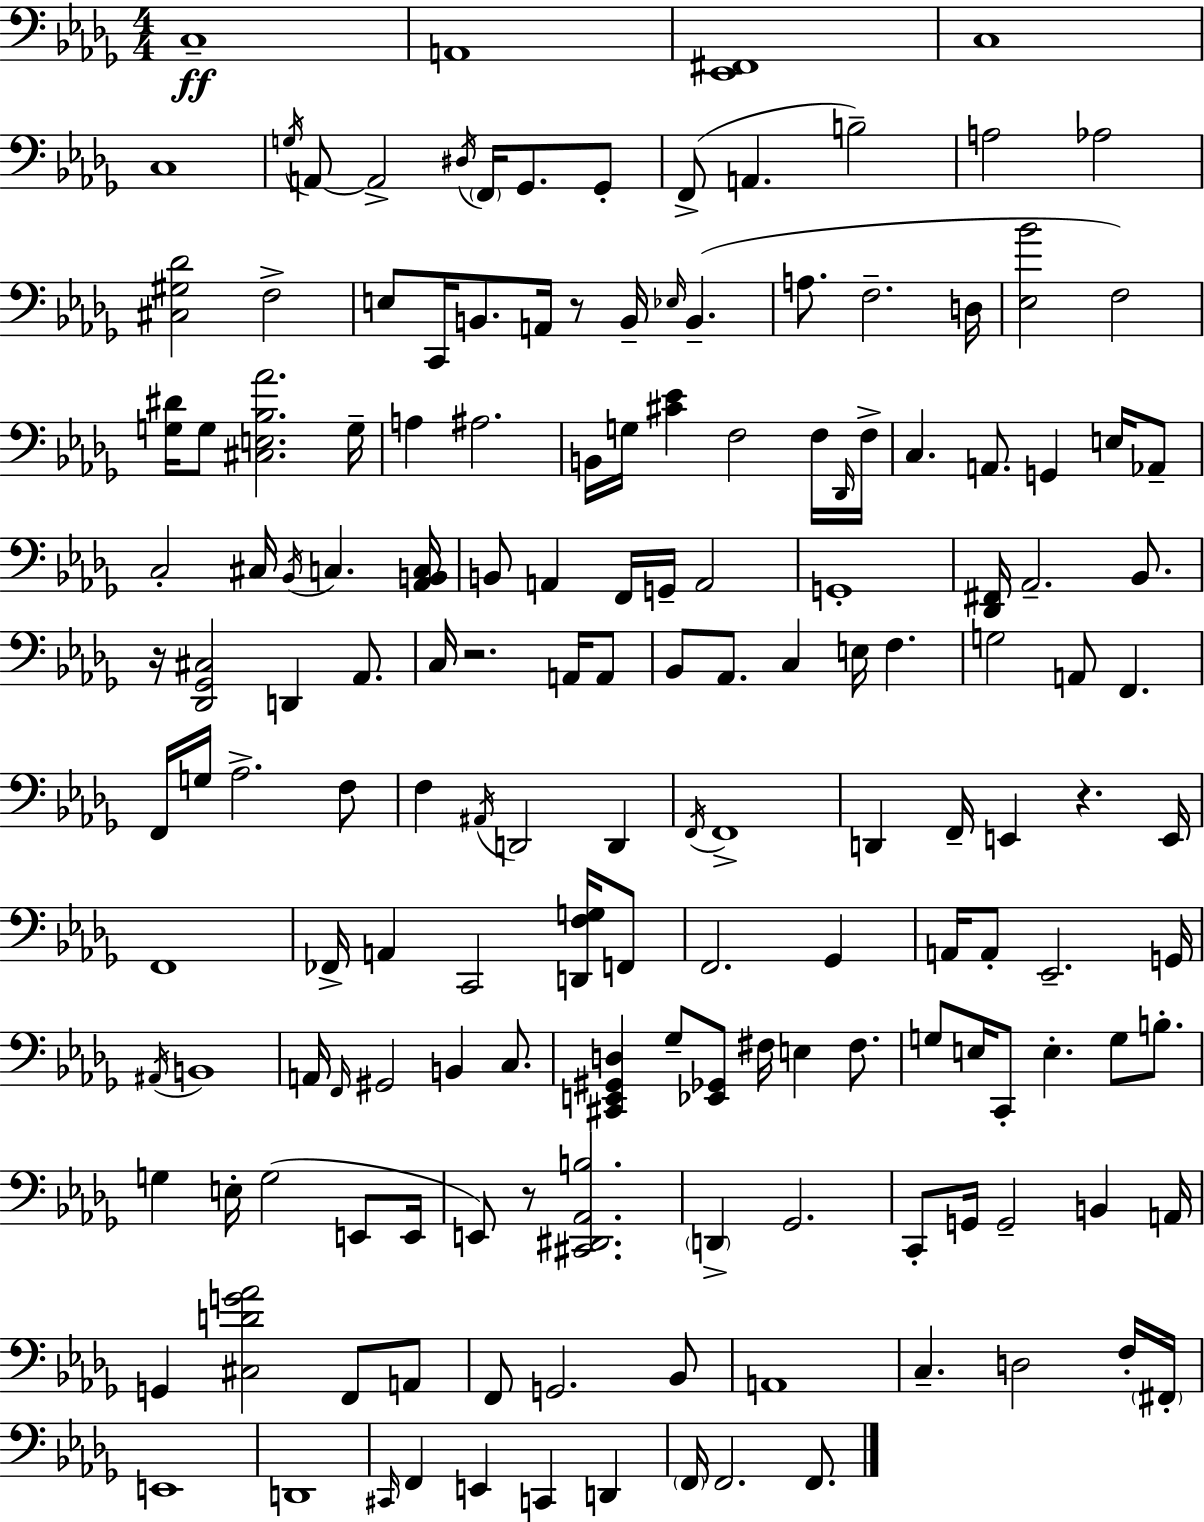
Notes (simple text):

C3/w A2/w [Eb2,F#2]/w C3/w C3/w {G3/s} A2/e A2/h {D#3/s} F2/s Gb2/e. Gb2/e F2/e A2/q. B3/h A3/h Ab3/h [C#3,G#3,Db4]/h F3/h E3/e C2/s B2/e. A2/s R/e B2/s {Eb3/s} B2/q. A3/e. F3/h. D3/s [Eb3,Bb4]/h F3/h [G3,D#4]/s G3/e [C#3,E3,Bb3,Ab4]/h. G3/s A3/q A#3/h. B2/s G3/s [C#4,Eb4]/q F3/h F3/s {Db2/s} F3/s C3/q. A2/e. G2/q E3/s Ab2/e C3/h C#3/s {Bb2/s} C3/q. [Ab2,B2,C3]/s B2/e A2/q F2/s G2/s A2/h G2/w [Db2,F#2]/s Ab2/h. Bb2/e. R/s [Db2,Gb2,C#3]/h D2/q Ab2/e. C3/s R/h. A2/s A2/e Bb2/e Ab2/e. C3/q E3/s F3/q. G3/h A2/e F2/q. F2/s G3/s Ab3/h. F3/e F3/q {A#2/s} D2/h D2/q {F2/s} F2/w D2/q F2/s E2/q R/q. E2/s F2/w Fb2/s A2/q C2/h [D2,F3,G3]/s F2/e F2/h. Gb2/q A2/s A2/e Eb2/h. G2/s {A#2/s} B2/w A2/s {F2/s} G#2/h B2/q C3/e. [C#2,E2,G#2,D3]/q Gb3/e [Eb2,Gb2]/e F#3/s E3/q F#3/e. G3/e E3/s C2/e E3/q. G3/e B3/e. G3/q E3/s G3/h E2/e E2/s E2/e R/e [C#2,D#2,Ab2,B3]/h. D2/q Gb2/h. C2/e G2/s G2/h B2/q A2/s G2/q [C#3,D4,G4,Ab4]/h F2/e A2/e F2/e G2/h. Bb2/e A2/w C3/q. D3/h F3/s F#2/s E2/w D2/w {C#2/s} F2/q E2/q C2/q D2/q F2/s F2/h. F2/e.